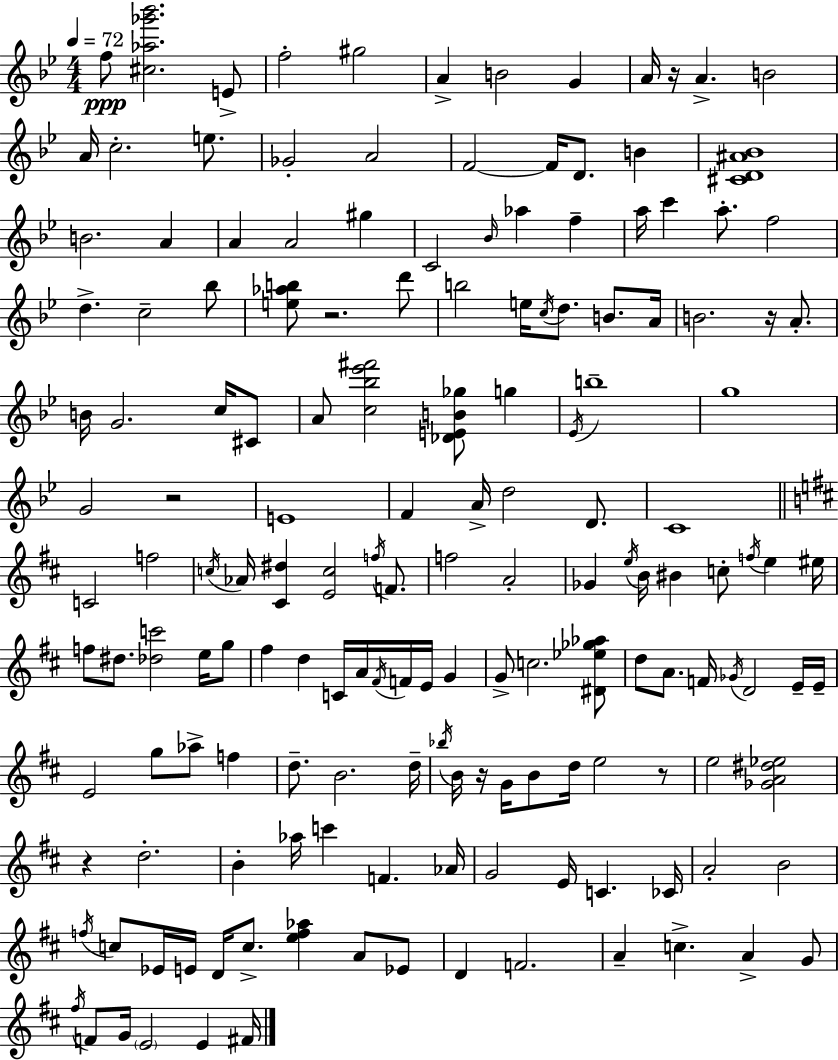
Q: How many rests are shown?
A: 7